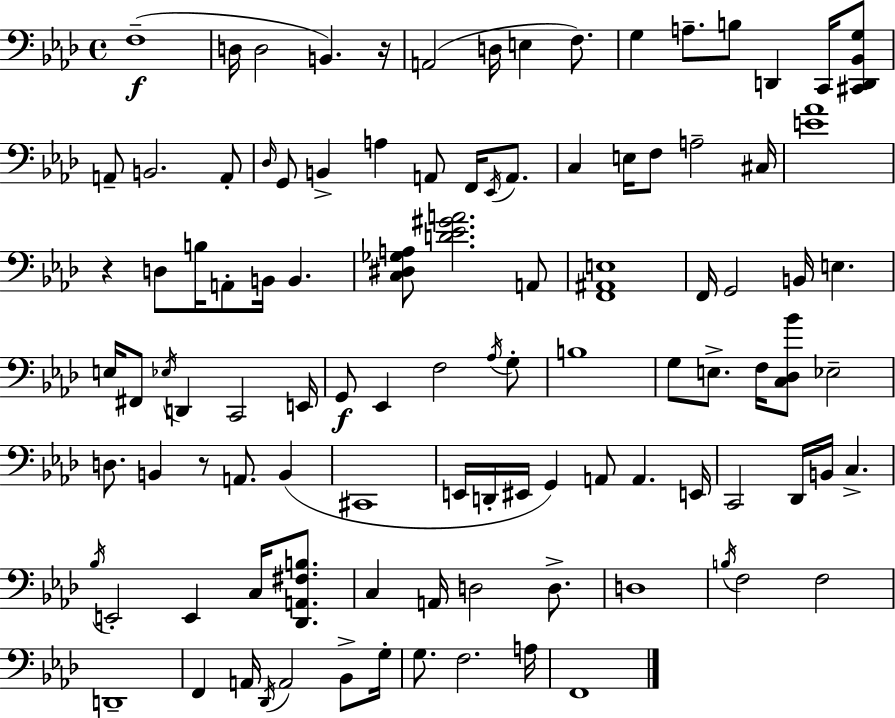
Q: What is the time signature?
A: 4/4